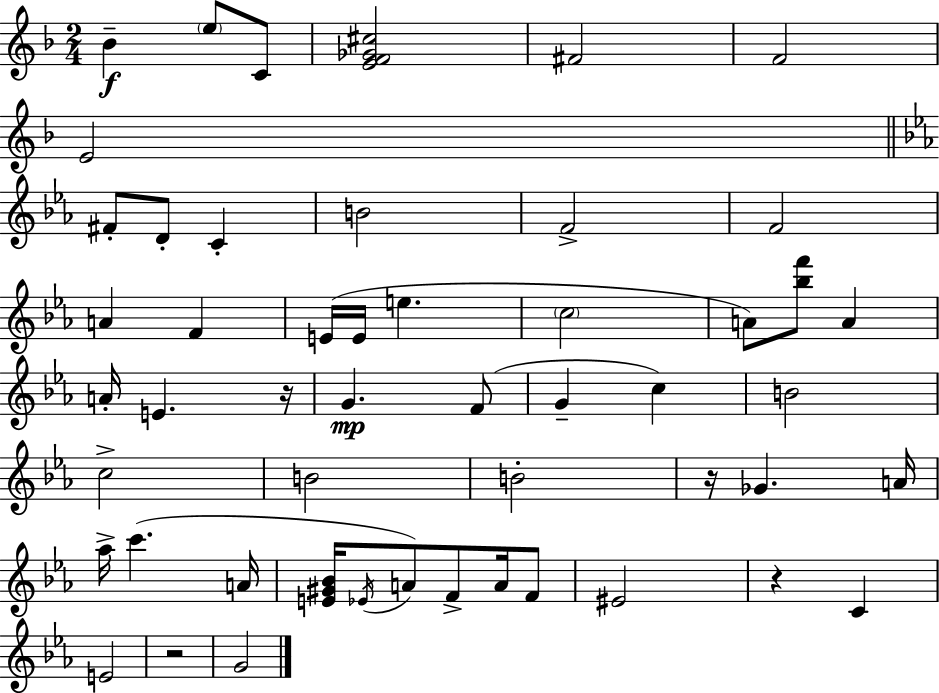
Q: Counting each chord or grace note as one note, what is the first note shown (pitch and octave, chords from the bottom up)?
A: Bb4